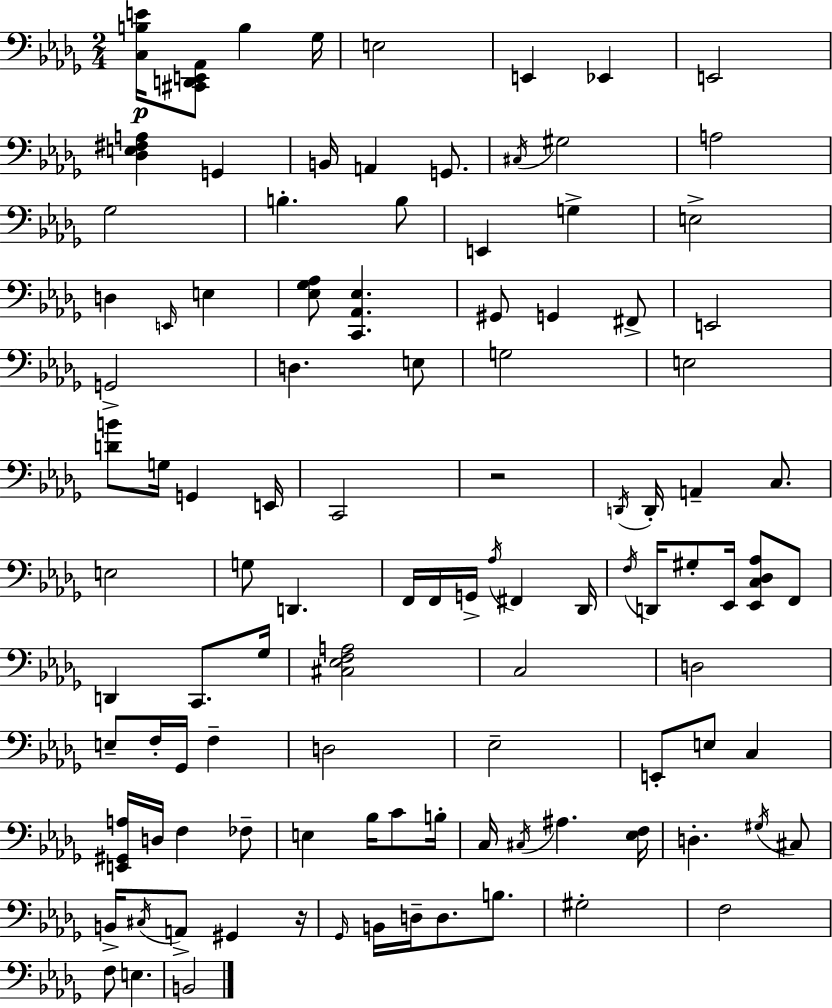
X:1
T:
M:2/4
L:1/8
K:Bbm clef=bass
!p![C,=B,=E]/2 [^C,,=D,,=E,,A,,] =B,2 G,/2 | =E,4 | =E,,2 _E,,2 | =E,,4 |
[D,=E,^F,=A,]2 =G,,2 | =B,,/2 =A,,2 =G,,3/2 | {/^C,/2} ^G,4 | =A,4 |
G,4 | .=B,3 =B, | =E,,2 !accent!=G,2 | !accent!=E,4 |
=D,2 {=E,,/2} =E,2 | [E,G,A,] [C,,A,,E,]3 | ^G,, =G,,2 !accent!^F,, | =E,,4 |
!accent!=G,,4 | =D,3 =E, | =G,4 | =E,4 |
[=D=B] =G,/2 =G,,2 =E,,/2 | C,,4 | z4 | {/=D,,/2} .=D,,/2 !tenuto!=A,,2 C,3/2 |
=E,4 | =G, =D,,3 | F,,/2 F,,/2 !accent!=G,,/2 {/A,/2} ^F,,2 D,,/2 | {/F,/2} =D,,/2 .^G, E,,/2 [E,,C,_D,A,] F,, |
=D,,2 C,,3/2 G,/2 | [^C,E,F,=A,]4 | C,4 | =D,4 |
!tenuto!=E, .F,/2 G,,/2 !tenuto!F,2 | =D,4 | !tenuto!E,4 | .=E,, =E, C,2 |
[=E,,^G,,=A,]/2 =D,/2 F,2 !tenuto!_F, | =E,2 B,/2 C .=B,/2 | C,/2 {/^C,/2} ^A,3 [E,F,]/2 | .=D,3 {/^G,/2} ^C, |
!accent!=B,,/2 {/^C,/2} !accent!=A,, ^G,,2 z/2 | {G,,/2} =B,,/2 !tenuto!=D,/2 =D,3/2 =B,3/2 | .^G,4 | F,4 |
F, =E,3 | =B,,4 |]